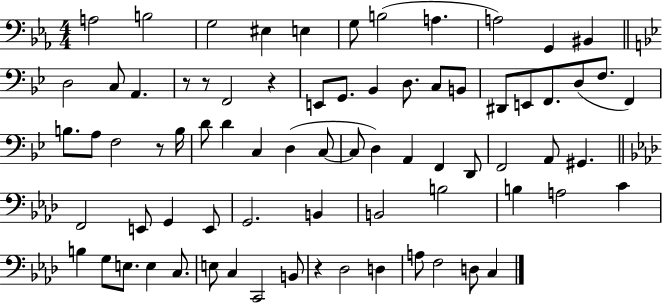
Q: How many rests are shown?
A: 5